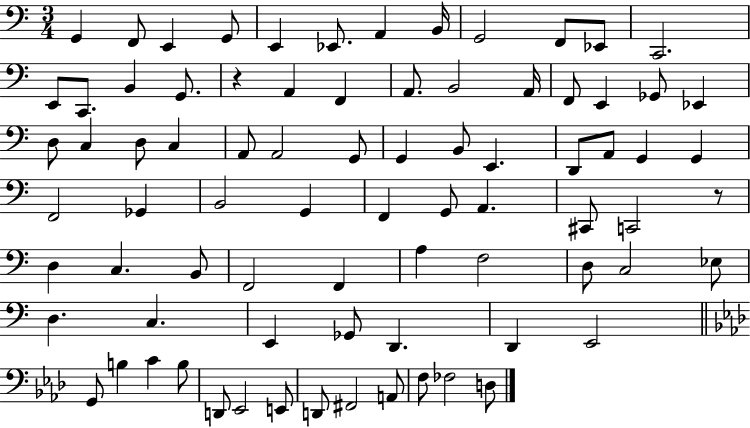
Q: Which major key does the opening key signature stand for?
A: C major